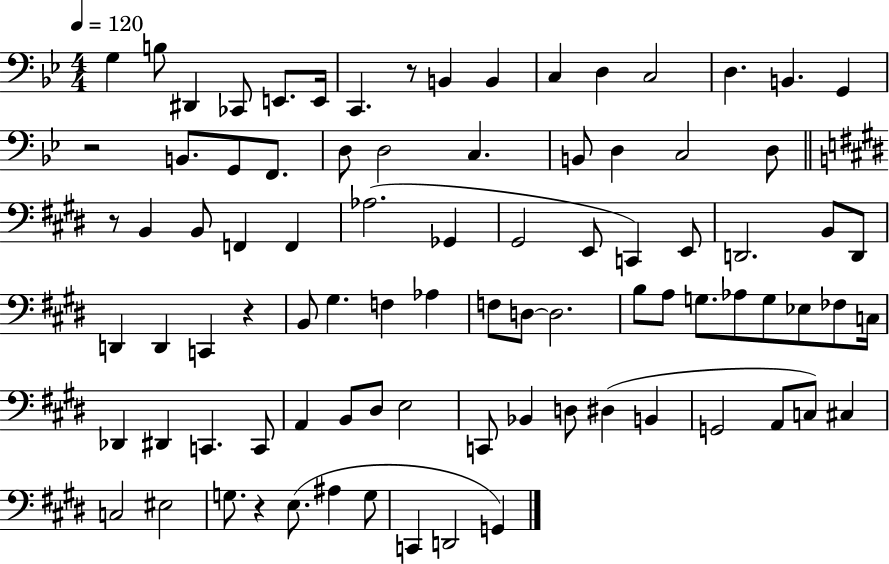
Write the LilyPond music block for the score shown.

{
  \clef bass
  \numericTimeSignature
  \time 4/4
  \key bes \major
  \tempo 4 = 120
  g4 b8 dis,4 ces,8 e,8. e,16 | c,4. r8 b,4 b,4 | c4 d4 c2 | d4. b,4. g,4 | \break r2 b,8. g,8 f,8. | d8 d2 c4. | b,8 d4 c2 d8 | \bar "||" \break \key e \major r8 b,4 b,8 f,4 f,4 | aes2.( ges,4 | gis,2 e,8 c,4) e,8 | d,2. b,8 d,8 | \break d,4 d,4 c,4 r4 | b,8 gis4. f4 aes4 | f8 d8~ d2. | b8 a8 g8. aes8 g8 ees8 fes8 c16 | \break des,4 dis,4 c,4. c,8 | a,4 b,8 dis8 e2 | c,8 bes,4 d8 dis4( b,4 | g,2 a,8 c8) cis4 | \break c2 eis2 | g8. r4 e8.( ais4 g8 | c,4 d,2 g,4) | \bar "|."
}